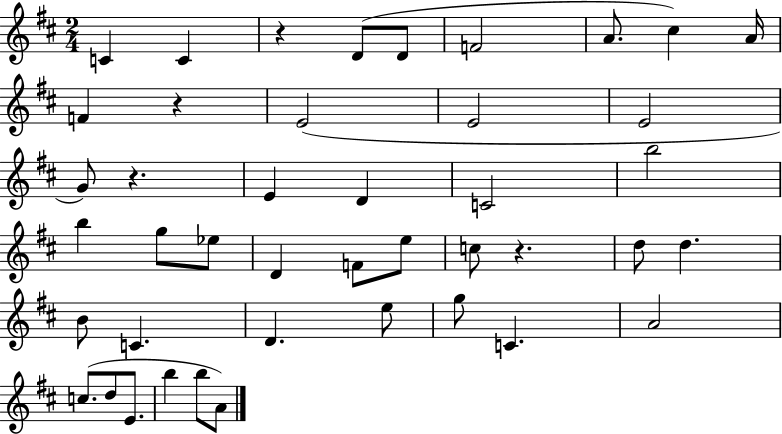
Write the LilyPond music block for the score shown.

{
  \clef treble
  \numericTimeSignature
  \time 2/4
  \key d \major
  c'4 c'4 | r4 d'8( d'8 | f'2 | a'8. cis''4) a'16 | \break f'4 r4 | e'2( | e'2 | e'2 | \break g'8) r4. | e'4 d'4 | c'2 | b''2 | \break b''4 g''8 ees''8 | d'4 f'8 e''8 | c''8 r4. | d''8 d''4. | \break b'8 c'4. | d'4. e''8 | g''8 c'4. | a'2 | \break c''8.( d''8 e'8. | b''4 b''8 a'8) | \bar "|."
}